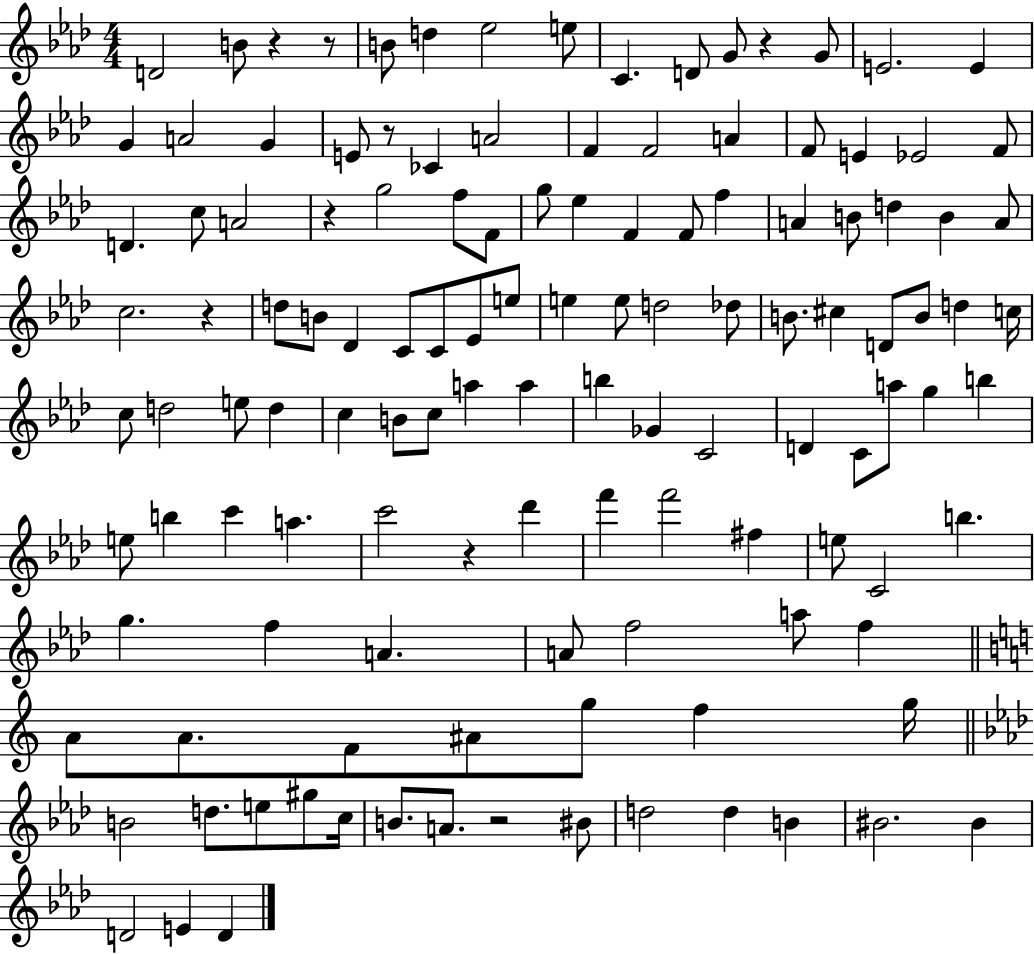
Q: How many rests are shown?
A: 8